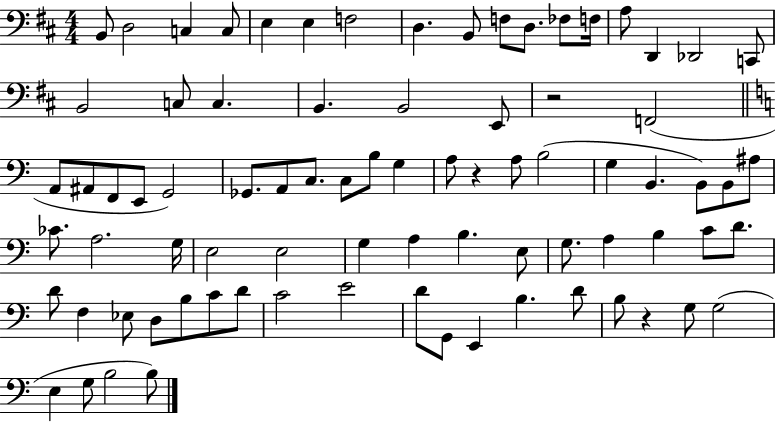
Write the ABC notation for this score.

X:1
T:
M:4/4
L:1/8
K:D clef=bass
B,, D,4 =C,2 =C, | E,2 E,2 =F,4 | D,3 B,, =F, D,3/2 _F, =F,/2 | A, D,,2 _D,,4 =C,, |
B,,4 =C, =C,3 | B,,3 B,,4 E,, | z4 (=F,,4 ||
K:Am clef=bass
A,, ^A,, F,, E,, G,,4) | _G,,3/2 A,, C,3/2 C, B, =G,2 | A, z2 A, (B,4 | G,2 B,,3 B,,) B,, ^A, |
_C3/2 A,6 G,/2 | E,4 E,4 | G,2 A,2 B,3 E, | G,3/2 A,2 B,2 C D3/2 |
D F,2 _E, D, B, C D | C4 E4 | D G,, E,,2 B,3 D | B, z2 G, (G,4 |
E,2 G, B,4 B,) |]